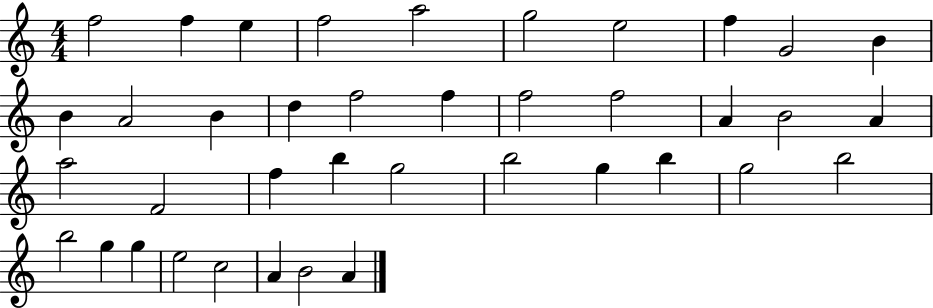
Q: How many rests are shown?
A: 0